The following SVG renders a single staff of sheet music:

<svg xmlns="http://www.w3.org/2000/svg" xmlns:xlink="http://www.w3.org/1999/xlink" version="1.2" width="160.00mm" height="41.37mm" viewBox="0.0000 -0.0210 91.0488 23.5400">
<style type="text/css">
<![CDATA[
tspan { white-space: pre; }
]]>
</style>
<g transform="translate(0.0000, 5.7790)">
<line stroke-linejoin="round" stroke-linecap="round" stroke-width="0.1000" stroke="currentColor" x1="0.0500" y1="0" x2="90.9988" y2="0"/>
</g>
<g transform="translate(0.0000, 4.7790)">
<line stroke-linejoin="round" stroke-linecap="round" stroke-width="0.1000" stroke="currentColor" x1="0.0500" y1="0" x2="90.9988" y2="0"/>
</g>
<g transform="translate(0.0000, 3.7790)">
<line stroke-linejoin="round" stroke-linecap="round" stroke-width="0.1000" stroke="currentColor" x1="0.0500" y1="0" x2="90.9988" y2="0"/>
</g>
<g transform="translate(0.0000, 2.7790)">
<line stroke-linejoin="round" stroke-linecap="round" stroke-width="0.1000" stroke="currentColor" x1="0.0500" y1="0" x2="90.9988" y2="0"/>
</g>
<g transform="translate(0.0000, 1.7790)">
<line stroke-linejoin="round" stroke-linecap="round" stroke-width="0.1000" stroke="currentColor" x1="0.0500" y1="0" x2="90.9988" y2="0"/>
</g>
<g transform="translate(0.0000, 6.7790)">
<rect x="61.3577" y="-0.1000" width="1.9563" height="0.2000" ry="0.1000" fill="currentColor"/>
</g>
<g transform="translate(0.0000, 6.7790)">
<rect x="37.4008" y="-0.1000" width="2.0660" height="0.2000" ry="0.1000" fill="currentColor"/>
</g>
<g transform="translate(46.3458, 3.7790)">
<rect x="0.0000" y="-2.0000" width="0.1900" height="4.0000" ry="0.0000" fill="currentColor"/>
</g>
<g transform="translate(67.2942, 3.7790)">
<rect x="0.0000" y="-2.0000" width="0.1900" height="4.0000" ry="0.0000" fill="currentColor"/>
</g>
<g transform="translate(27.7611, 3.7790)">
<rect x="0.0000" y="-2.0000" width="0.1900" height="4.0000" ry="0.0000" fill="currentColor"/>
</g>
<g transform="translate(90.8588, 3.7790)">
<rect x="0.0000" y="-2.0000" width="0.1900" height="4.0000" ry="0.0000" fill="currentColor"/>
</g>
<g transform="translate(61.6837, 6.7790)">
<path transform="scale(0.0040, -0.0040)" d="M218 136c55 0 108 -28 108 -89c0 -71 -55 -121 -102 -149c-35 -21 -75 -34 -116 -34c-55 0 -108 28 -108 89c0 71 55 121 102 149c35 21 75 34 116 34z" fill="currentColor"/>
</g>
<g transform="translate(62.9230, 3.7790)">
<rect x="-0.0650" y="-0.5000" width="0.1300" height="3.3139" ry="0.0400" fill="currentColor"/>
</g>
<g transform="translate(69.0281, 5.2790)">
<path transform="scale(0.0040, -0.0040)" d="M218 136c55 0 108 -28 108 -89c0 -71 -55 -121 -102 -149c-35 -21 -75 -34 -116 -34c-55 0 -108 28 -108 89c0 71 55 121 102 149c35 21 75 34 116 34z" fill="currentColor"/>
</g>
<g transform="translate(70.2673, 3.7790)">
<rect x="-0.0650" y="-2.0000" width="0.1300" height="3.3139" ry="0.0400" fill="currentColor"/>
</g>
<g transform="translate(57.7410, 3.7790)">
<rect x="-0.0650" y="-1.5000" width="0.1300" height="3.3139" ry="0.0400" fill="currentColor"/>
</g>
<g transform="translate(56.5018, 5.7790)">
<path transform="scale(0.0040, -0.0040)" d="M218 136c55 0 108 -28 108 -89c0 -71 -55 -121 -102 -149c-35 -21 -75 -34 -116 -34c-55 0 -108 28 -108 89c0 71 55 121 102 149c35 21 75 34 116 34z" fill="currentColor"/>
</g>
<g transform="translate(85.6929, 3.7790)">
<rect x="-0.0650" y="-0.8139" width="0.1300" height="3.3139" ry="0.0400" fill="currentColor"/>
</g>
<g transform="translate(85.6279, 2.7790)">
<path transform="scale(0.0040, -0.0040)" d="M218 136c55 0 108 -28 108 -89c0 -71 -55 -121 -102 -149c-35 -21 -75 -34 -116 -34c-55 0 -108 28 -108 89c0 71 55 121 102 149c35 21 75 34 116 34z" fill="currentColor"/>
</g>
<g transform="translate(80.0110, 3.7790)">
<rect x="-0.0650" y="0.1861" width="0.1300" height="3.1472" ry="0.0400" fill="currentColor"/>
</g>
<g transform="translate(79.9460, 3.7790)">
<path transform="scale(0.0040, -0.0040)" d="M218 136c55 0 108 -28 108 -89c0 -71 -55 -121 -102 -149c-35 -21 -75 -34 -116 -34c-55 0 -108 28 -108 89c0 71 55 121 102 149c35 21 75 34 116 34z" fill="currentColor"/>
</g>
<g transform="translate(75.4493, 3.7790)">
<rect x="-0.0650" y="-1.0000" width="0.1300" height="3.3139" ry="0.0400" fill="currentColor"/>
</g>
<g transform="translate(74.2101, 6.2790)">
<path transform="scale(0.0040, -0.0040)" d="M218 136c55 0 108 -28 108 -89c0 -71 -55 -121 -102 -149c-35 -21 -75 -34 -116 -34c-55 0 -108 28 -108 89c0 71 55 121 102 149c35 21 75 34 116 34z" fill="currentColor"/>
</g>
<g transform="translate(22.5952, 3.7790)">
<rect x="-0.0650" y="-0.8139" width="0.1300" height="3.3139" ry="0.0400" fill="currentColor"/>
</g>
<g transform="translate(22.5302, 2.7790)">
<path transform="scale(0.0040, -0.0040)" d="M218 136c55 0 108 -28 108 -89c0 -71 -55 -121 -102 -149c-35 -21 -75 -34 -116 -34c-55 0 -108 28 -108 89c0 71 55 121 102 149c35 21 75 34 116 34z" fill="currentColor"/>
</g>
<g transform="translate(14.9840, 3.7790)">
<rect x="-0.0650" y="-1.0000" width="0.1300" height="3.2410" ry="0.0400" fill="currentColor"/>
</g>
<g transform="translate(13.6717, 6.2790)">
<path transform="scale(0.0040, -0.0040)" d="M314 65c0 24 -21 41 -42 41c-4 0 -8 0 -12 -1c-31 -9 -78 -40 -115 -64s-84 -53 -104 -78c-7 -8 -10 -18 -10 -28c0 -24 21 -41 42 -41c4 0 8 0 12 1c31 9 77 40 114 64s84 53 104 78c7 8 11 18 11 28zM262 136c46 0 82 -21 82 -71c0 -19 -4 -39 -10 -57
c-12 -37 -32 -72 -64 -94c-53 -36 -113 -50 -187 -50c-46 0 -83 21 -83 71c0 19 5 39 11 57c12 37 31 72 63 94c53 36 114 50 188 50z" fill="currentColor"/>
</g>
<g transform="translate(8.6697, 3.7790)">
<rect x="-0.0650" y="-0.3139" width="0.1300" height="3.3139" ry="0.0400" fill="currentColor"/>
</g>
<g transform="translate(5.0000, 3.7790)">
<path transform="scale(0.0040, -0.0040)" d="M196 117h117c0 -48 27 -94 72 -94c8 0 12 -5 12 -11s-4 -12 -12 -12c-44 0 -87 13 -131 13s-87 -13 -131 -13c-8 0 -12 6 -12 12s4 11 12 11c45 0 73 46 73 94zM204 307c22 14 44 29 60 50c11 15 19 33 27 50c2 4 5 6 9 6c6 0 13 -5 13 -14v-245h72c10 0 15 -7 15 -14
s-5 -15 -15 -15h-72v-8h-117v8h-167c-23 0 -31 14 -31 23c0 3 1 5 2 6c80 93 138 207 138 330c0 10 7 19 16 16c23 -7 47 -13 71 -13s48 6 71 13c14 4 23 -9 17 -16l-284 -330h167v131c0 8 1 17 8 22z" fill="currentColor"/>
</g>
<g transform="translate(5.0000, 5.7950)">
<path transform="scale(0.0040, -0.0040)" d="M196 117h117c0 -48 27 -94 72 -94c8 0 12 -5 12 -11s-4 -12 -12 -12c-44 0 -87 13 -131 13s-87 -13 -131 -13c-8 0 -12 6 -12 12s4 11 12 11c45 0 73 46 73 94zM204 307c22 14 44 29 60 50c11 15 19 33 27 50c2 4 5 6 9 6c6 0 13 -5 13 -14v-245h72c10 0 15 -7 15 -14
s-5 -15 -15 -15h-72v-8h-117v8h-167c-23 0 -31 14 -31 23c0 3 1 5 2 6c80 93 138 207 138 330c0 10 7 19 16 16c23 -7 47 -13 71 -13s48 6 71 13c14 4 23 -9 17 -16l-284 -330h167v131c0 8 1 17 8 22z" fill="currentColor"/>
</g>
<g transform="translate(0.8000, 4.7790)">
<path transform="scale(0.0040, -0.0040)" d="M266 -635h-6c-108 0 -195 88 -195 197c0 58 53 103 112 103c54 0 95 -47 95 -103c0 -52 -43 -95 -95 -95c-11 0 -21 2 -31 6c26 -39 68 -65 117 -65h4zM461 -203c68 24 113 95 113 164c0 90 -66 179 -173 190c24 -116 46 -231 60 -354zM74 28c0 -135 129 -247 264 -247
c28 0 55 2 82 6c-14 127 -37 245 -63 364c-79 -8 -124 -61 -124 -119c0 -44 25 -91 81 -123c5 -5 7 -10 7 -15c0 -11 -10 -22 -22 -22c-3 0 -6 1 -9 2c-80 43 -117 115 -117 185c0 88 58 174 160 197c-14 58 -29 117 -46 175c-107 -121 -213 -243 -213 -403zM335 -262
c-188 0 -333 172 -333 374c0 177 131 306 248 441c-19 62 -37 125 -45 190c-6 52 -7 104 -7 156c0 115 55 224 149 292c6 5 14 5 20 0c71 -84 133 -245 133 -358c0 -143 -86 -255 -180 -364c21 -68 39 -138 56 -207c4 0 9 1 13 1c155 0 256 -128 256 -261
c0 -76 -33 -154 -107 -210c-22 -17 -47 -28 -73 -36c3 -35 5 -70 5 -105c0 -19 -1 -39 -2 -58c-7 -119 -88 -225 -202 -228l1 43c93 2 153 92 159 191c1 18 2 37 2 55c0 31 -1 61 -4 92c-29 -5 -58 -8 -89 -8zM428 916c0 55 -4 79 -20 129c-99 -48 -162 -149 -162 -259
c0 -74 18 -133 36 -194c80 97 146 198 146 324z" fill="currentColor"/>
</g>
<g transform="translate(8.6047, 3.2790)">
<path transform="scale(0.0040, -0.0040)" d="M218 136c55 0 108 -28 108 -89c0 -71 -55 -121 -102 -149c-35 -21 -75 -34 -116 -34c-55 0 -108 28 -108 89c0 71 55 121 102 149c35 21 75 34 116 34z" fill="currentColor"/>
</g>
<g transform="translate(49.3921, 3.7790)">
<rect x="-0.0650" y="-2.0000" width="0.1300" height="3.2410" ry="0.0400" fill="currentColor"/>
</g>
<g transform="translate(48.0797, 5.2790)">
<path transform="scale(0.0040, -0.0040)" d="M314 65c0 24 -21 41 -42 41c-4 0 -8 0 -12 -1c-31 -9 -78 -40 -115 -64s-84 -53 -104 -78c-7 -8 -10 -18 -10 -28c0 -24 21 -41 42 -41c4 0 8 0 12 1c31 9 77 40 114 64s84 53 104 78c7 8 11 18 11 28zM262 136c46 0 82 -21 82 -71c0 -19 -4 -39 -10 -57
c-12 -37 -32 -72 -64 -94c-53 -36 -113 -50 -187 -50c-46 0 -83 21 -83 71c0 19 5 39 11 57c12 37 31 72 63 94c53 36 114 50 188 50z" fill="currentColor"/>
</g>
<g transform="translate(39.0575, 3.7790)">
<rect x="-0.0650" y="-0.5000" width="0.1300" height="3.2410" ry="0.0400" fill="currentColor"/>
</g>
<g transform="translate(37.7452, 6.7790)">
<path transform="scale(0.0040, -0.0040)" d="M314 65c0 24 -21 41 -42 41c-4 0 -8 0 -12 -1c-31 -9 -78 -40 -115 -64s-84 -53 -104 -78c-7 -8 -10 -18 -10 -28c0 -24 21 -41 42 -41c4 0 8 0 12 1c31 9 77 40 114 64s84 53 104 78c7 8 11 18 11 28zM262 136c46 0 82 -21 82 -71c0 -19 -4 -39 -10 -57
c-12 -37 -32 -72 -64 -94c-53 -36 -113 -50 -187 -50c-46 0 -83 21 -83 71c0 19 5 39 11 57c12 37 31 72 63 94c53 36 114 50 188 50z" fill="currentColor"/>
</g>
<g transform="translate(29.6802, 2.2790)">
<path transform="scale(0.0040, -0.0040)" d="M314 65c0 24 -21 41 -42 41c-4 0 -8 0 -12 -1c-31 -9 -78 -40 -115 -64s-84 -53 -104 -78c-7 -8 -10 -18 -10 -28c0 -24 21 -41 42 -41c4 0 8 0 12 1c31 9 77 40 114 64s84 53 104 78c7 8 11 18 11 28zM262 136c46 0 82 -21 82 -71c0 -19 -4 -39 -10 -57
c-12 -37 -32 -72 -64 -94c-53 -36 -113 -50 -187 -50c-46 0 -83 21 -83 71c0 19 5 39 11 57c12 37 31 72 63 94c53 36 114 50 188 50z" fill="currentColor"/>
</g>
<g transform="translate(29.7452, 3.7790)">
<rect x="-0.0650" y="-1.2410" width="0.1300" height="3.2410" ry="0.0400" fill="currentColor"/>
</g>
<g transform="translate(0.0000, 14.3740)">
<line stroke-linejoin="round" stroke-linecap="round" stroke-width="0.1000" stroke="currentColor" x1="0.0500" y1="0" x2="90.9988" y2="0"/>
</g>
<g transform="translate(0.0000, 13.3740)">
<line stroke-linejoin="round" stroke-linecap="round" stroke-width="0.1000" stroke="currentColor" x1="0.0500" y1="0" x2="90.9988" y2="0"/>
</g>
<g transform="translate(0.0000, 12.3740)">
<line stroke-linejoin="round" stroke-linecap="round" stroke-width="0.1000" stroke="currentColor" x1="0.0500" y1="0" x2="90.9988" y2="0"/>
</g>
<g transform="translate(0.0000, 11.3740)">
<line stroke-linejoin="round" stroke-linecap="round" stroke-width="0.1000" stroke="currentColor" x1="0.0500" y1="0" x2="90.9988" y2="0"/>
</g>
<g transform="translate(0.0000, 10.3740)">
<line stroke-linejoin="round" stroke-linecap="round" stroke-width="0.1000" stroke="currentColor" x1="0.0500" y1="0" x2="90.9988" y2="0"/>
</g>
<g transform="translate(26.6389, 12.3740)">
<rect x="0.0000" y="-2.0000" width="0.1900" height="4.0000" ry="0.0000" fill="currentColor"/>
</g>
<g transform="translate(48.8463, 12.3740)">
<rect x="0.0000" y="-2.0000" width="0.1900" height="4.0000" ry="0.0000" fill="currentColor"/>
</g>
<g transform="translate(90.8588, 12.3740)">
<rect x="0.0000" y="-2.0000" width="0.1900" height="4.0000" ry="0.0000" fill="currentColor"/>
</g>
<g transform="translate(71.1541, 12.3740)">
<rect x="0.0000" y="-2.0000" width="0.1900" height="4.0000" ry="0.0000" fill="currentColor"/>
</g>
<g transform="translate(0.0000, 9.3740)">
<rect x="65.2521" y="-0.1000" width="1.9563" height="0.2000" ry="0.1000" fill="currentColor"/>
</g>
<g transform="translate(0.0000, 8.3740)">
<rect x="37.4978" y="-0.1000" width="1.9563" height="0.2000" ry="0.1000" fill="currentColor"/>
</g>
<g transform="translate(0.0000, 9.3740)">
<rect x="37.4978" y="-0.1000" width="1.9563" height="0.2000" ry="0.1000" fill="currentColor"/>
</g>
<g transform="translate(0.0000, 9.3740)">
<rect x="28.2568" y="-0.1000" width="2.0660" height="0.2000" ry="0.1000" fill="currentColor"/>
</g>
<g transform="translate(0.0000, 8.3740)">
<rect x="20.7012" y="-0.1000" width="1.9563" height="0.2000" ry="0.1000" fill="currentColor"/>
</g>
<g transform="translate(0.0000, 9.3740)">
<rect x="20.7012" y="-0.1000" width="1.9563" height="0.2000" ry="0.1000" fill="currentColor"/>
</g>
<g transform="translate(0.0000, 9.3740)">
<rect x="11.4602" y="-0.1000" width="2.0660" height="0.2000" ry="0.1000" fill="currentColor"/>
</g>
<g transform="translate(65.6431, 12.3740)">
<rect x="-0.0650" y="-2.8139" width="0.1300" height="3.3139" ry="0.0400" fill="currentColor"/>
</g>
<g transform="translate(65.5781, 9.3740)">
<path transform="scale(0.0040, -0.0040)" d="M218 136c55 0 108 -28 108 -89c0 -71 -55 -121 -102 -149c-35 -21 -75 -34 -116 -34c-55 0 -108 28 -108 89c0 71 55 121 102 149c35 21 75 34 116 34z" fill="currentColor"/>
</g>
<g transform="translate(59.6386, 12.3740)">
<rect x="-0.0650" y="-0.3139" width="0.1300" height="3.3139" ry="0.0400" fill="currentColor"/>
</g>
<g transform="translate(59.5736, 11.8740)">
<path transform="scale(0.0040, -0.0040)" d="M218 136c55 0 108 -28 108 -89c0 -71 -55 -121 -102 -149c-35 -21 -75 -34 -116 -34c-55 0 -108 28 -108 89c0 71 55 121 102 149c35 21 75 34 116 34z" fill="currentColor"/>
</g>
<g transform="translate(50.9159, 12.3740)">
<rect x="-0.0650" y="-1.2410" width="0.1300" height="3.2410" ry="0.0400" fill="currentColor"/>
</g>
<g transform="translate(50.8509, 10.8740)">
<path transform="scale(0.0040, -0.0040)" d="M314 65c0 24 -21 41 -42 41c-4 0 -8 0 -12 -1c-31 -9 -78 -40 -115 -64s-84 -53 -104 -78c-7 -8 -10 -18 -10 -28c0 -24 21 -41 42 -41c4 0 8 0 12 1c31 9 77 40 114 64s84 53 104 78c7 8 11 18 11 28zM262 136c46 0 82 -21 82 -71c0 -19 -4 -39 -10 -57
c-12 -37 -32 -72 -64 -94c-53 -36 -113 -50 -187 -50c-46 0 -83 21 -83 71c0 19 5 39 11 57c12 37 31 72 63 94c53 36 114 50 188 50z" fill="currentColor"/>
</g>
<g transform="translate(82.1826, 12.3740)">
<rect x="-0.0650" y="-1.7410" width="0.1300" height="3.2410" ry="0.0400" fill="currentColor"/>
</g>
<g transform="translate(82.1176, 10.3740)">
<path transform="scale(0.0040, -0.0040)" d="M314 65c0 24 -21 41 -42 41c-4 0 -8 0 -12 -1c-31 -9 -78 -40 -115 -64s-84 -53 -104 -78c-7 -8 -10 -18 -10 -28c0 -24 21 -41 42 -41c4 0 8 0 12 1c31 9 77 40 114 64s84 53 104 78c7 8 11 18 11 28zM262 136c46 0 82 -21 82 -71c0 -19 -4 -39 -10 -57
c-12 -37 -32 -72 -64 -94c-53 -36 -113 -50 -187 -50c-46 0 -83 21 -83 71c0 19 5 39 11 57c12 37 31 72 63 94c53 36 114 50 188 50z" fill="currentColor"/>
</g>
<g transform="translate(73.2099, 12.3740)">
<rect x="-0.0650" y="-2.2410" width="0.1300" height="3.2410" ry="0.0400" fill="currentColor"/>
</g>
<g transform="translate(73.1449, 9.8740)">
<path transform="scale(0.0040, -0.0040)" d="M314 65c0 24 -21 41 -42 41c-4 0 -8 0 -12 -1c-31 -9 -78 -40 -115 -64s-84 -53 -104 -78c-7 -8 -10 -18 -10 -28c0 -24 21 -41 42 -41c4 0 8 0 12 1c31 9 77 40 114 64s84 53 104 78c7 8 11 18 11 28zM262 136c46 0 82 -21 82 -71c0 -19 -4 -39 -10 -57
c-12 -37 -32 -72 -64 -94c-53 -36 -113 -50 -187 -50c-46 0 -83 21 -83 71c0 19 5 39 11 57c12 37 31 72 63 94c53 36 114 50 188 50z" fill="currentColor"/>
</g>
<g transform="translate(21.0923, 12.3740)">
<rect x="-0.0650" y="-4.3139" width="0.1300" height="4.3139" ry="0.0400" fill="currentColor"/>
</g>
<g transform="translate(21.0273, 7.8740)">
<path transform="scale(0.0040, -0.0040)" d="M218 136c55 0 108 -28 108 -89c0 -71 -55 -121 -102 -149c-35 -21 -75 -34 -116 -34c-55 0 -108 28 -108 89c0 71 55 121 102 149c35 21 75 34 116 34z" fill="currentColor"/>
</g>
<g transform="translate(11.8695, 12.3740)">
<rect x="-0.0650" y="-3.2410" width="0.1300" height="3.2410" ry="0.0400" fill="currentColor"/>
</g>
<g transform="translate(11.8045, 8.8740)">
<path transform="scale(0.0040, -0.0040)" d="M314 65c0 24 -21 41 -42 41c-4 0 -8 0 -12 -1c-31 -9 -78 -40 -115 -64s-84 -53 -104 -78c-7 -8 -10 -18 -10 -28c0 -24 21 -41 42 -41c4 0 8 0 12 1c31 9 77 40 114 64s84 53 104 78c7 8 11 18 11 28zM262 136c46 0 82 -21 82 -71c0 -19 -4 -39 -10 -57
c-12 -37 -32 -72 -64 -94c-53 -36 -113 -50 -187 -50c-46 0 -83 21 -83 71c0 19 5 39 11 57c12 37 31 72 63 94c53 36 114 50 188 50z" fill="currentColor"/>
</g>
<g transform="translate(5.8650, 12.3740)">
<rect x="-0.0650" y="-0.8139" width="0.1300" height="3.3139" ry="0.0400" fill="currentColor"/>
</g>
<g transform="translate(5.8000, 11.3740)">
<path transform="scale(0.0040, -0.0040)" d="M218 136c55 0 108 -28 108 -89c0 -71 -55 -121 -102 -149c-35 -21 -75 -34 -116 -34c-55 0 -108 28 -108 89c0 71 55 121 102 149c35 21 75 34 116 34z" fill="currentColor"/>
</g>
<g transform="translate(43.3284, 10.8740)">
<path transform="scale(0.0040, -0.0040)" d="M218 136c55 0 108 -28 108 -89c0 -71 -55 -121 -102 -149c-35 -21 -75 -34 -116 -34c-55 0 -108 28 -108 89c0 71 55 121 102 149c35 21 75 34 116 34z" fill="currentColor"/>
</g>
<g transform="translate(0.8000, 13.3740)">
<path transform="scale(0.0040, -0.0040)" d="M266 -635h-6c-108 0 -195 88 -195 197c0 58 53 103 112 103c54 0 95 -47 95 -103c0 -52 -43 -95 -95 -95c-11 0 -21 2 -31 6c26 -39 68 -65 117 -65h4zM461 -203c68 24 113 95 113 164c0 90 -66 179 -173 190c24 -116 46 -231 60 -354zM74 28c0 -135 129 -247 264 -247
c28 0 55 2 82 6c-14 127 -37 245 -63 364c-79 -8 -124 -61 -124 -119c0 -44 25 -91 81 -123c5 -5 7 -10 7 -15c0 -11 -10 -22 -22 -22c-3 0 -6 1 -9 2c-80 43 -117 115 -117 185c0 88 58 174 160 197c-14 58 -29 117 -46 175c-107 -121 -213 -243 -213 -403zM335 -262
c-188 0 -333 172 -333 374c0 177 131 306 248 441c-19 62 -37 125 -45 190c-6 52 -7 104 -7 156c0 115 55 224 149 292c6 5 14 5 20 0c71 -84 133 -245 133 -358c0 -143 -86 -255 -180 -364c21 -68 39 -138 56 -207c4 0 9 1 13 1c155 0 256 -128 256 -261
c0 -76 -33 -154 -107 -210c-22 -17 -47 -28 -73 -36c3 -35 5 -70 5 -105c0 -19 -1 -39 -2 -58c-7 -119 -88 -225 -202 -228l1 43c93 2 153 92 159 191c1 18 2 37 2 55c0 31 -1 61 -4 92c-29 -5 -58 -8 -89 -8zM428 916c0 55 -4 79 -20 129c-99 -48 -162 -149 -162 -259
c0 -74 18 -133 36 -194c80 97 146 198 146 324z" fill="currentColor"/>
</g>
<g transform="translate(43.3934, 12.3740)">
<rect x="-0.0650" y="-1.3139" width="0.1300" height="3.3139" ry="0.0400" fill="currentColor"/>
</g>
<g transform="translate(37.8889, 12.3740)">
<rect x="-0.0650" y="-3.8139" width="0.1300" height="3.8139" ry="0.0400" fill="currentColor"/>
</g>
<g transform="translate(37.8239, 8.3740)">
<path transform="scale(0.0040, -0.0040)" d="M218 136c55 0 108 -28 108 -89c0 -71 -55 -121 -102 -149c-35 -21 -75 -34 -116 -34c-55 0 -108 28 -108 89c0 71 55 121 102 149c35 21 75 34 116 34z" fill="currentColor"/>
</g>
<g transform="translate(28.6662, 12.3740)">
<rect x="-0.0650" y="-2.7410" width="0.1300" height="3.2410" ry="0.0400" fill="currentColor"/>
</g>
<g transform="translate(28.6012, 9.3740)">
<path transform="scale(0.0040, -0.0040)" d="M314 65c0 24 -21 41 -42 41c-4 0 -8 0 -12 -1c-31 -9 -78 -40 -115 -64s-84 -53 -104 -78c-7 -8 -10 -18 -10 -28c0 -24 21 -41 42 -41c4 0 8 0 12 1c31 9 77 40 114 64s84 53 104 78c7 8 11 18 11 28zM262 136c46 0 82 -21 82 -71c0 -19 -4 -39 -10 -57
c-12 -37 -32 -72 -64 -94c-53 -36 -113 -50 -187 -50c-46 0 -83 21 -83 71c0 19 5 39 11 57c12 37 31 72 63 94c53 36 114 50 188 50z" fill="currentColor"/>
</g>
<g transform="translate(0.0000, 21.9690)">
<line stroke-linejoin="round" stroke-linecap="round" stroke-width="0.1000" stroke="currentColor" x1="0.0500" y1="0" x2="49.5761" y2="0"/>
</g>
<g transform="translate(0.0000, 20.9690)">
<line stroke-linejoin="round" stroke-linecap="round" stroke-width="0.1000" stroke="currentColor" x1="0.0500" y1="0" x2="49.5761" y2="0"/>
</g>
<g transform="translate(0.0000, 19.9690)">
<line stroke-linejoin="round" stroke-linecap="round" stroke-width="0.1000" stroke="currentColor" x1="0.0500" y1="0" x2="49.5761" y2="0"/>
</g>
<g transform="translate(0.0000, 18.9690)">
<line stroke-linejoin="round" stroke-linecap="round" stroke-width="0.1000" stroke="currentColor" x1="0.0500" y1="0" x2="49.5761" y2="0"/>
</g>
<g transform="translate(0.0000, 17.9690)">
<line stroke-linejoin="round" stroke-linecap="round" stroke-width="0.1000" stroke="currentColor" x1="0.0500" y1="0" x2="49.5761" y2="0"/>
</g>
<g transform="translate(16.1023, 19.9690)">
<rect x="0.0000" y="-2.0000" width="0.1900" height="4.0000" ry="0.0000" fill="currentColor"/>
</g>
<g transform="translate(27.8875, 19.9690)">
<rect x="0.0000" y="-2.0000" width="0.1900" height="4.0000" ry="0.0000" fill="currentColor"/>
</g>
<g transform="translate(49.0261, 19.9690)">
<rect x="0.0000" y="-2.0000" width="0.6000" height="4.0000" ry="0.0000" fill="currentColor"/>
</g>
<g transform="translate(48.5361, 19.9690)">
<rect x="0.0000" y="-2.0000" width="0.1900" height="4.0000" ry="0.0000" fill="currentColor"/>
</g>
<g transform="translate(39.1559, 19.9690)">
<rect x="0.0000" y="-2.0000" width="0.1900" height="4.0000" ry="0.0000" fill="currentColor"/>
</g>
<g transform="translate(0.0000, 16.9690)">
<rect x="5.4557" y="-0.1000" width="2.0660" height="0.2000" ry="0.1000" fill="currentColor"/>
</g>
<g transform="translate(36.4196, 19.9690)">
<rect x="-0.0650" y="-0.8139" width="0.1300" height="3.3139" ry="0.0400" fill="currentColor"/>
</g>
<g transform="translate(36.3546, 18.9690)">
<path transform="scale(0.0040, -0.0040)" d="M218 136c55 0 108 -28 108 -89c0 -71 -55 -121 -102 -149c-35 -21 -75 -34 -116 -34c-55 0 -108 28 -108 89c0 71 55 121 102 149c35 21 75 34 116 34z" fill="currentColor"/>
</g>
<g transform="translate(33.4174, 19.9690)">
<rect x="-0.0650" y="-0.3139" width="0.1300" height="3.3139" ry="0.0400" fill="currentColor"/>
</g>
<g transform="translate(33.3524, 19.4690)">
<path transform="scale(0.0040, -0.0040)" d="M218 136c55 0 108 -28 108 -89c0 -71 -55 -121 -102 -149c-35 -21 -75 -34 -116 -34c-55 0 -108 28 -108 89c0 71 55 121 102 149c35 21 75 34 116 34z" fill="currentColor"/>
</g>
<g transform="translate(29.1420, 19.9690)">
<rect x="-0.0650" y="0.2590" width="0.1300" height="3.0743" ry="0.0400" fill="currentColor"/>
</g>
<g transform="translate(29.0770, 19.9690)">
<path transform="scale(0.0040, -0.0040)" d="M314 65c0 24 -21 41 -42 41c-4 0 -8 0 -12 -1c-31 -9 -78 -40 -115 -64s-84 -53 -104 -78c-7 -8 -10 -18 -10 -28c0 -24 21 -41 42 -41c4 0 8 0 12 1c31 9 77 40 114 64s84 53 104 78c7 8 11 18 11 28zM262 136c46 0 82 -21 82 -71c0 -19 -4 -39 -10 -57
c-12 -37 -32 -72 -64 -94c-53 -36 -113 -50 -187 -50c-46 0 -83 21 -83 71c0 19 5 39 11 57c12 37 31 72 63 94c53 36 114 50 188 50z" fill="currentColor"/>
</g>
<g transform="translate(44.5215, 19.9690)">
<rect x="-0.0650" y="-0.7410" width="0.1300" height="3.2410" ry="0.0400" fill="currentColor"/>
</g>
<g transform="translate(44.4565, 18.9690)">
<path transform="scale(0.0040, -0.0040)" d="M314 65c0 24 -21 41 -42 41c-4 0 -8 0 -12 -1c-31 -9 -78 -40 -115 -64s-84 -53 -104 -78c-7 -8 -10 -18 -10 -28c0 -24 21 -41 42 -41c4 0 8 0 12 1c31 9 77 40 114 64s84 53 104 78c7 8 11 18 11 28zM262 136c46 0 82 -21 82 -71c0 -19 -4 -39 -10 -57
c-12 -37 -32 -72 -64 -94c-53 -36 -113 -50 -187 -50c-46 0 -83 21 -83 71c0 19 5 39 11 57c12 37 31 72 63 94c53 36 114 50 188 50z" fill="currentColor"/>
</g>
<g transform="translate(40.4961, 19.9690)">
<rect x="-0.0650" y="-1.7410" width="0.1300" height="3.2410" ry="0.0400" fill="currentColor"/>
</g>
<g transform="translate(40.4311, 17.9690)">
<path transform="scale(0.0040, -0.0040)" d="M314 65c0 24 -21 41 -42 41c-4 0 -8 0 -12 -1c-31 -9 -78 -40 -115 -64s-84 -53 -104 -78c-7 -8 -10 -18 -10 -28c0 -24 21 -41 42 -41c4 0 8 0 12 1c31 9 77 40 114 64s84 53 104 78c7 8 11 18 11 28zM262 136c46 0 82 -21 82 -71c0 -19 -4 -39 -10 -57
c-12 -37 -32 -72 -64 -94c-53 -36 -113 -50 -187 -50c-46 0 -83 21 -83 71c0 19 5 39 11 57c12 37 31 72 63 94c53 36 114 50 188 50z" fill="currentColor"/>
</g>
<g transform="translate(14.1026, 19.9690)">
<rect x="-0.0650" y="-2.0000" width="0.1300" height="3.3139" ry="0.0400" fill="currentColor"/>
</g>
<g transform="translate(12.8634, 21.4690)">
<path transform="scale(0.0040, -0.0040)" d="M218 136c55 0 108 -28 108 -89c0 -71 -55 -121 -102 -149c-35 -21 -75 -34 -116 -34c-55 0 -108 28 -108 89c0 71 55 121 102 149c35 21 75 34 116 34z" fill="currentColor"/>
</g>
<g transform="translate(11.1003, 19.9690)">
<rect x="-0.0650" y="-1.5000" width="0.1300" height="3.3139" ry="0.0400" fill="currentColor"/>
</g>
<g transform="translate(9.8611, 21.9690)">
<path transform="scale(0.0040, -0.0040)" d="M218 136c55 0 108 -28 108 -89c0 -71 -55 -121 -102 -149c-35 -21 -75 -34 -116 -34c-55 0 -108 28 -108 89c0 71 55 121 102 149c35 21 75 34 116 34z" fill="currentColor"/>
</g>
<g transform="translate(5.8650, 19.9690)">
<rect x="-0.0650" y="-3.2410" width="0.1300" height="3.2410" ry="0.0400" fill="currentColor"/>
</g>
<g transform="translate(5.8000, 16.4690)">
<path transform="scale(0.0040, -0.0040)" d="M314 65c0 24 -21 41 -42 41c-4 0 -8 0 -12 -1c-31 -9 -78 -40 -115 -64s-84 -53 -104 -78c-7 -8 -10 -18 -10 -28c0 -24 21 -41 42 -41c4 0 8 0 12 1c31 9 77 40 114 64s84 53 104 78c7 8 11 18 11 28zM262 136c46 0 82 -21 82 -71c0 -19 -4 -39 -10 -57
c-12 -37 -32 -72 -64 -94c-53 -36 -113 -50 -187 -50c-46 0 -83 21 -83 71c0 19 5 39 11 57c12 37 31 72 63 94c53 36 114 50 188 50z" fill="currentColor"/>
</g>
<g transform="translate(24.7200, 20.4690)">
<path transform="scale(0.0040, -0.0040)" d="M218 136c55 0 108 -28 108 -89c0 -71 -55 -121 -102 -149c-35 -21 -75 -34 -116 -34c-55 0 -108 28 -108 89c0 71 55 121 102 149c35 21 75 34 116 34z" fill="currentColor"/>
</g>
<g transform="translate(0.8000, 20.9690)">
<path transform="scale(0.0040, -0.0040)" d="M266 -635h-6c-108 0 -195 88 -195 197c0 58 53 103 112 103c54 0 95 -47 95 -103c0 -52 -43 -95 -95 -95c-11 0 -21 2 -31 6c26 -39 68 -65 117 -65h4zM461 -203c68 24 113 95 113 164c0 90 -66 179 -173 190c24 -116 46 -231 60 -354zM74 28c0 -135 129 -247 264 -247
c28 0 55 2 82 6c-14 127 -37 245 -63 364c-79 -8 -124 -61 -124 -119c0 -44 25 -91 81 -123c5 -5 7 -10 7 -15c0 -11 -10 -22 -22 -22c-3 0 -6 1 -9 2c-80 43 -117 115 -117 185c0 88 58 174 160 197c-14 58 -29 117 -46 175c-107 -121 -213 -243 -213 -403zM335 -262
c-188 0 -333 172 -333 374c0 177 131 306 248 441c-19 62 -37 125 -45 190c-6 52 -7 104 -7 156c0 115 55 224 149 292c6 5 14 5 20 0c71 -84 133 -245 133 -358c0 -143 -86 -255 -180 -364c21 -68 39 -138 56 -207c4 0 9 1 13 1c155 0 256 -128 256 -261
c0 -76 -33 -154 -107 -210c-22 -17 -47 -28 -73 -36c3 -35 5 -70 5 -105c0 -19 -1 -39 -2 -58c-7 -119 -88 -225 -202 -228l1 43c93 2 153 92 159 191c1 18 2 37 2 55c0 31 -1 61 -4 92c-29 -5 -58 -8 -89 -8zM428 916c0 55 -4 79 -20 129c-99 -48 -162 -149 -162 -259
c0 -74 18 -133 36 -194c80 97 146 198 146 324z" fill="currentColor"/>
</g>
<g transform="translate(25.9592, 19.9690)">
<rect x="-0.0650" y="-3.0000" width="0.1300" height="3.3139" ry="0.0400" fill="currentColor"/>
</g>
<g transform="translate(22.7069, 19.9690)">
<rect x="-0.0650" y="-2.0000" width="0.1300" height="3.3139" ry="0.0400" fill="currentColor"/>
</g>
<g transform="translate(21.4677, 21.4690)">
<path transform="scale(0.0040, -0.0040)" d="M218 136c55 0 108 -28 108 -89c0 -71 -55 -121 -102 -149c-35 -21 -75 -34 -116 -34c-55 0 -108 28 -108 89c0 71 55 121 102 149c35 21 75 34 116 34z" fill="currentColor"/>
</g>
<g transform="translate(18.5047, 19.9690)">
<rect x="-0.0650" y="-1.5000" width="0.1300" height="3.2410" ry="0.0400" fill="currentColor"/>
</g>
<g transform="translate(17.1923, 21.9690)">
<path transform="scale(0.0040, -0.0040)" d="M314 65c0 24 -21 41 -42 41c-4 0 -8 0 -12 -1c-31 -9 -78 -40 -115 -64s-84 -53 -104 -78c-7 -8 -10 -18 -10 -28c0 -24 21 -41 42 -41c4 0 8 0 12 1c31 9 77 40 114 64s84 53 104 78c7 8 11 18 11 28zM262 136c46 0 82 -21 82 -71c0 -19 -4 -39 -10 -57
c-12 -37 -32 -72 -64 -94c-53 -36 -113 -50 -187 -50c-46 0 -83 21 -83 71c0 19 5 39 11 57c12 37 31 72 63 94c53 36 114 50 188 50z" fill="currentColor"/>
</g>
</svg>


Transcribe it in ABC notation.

X:1
T:
M:4/4
L:1/8
K:C
c2 D4 d2 | e4 C4 | F4 E2 C2 | F2 D2 B2 d2 |
d2 b4 d'2 | a4 c'2 e2 | e4 c2 a2 | g4 f4 |
b4 E2 F2 | E4 F2 A2 | B4 c2 d2 | f4 d4 |]